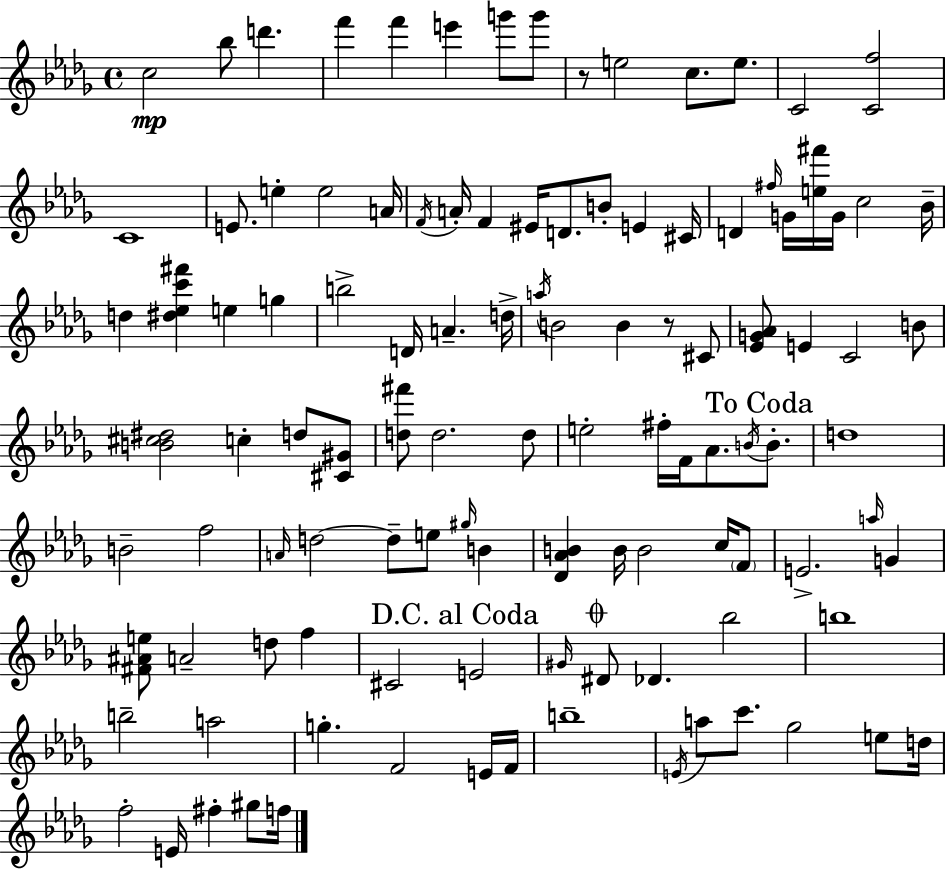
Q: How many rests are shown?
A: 2